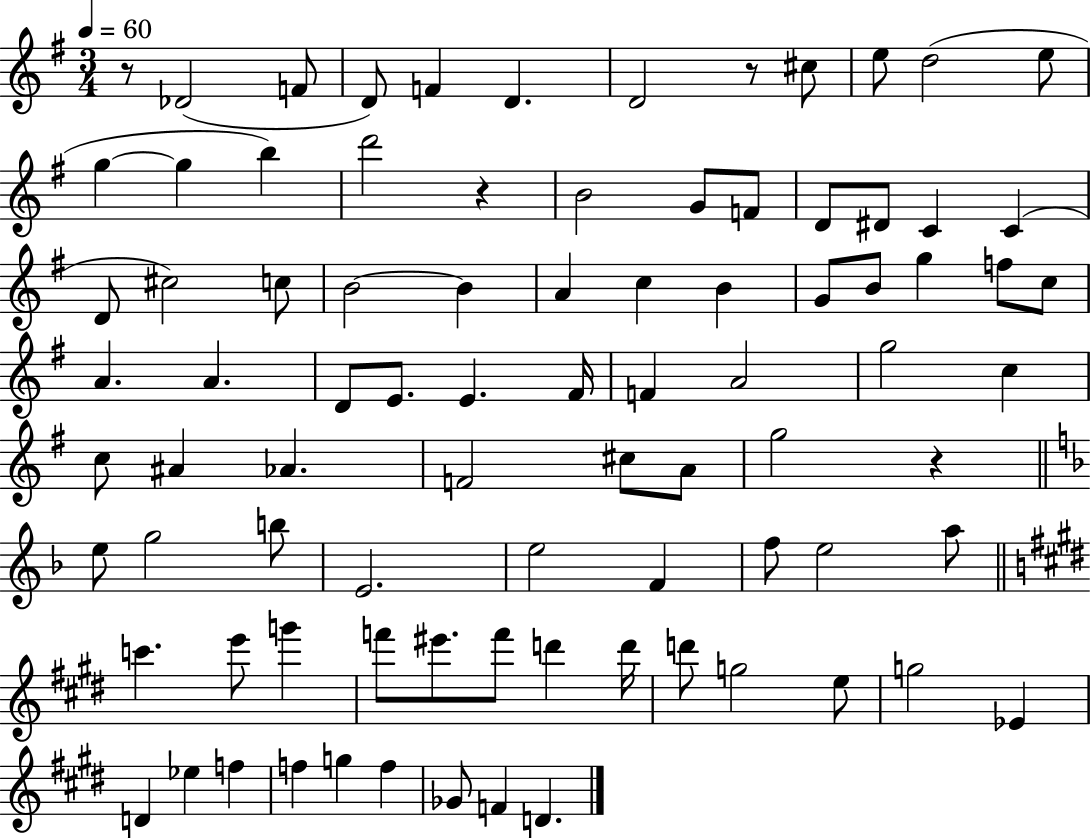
R/e Db4/h F4/e D4/e F4/q D4/q. D4/h R/e C#5/e E5/e D5/h E5/e G5/q G5/q B5/q D6/h R/q B4/h G4/e F4/e D4/e D#4/e C4/q C4/q D4/e C#5/h C5/e B4/h B4/q A4/q C5/q B4/q G4/e B4/e G5/q F5/e C5/e A4/q. A4/q. D4/e E4/e. E4/q. F#4/s F4/q A4/h G5/h C5/q C5/e A#4/q Ab4/q. F4/h C#5/e A4/e G5/h R/q E5/e G5/h B5/e E4/h. E5/h F4/q F5/e E5/h A5/e C6/q. E6/e G6/q F6/e E#6/e. F6/e D6/q D6/s D6/e G5/h E5/e G5/h Eb4/q D4/q Eb5/q F5/q F5/q G5/q F5/q Gb4/e F4/q D4/q.